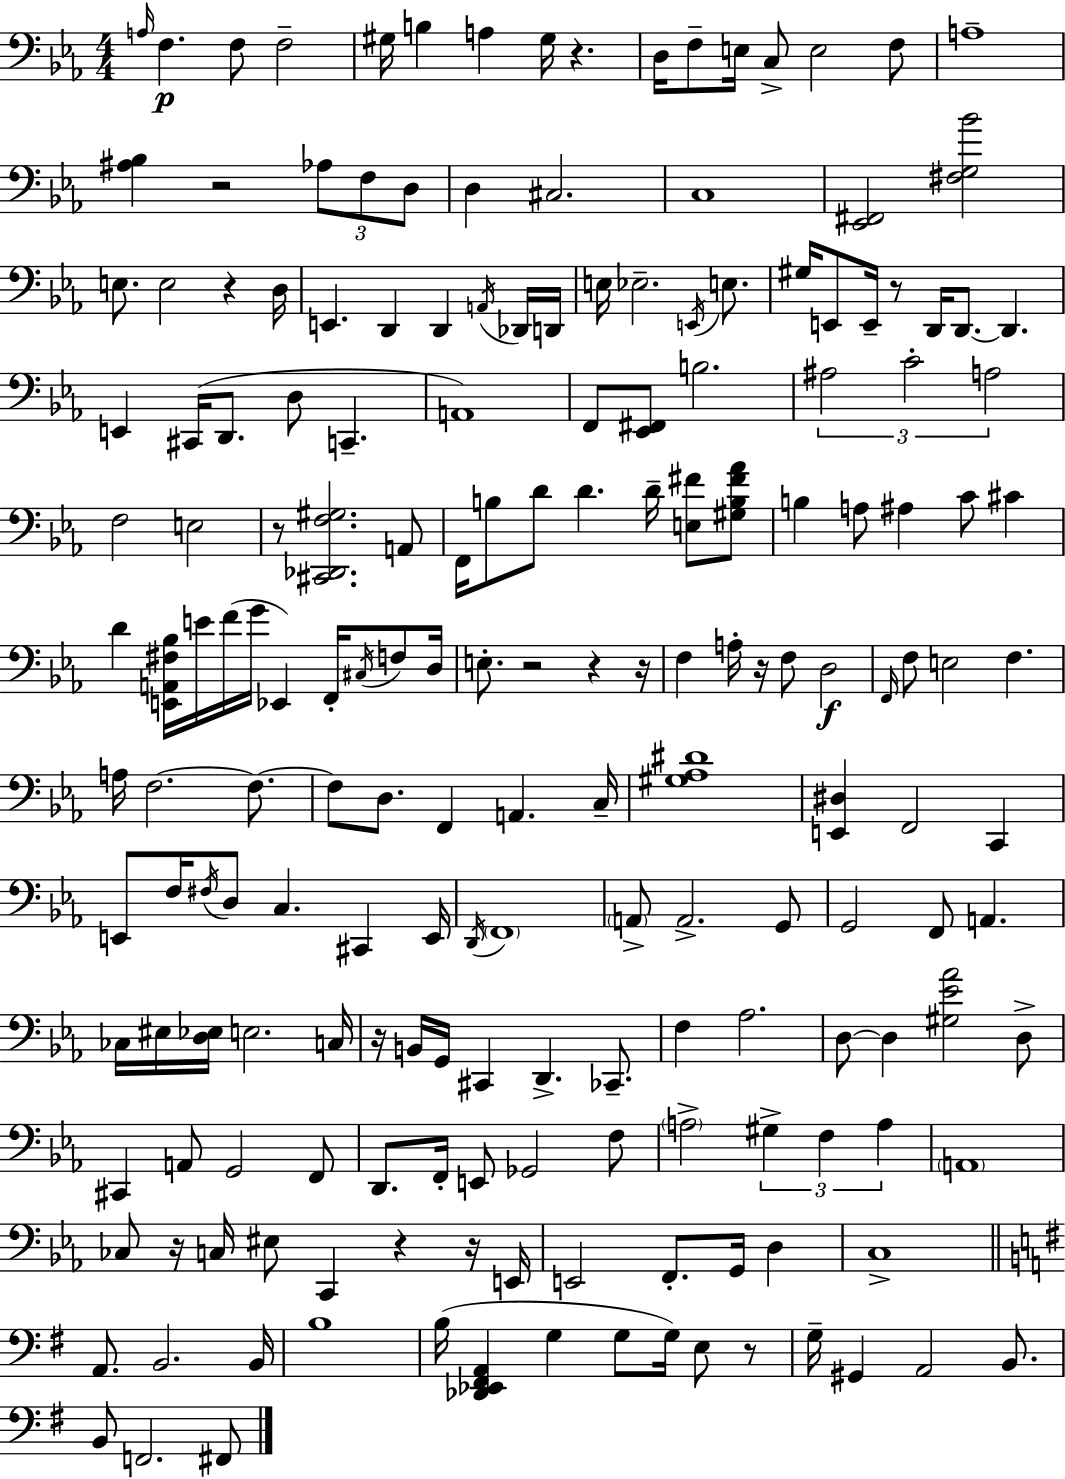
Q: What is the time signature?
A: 4/4